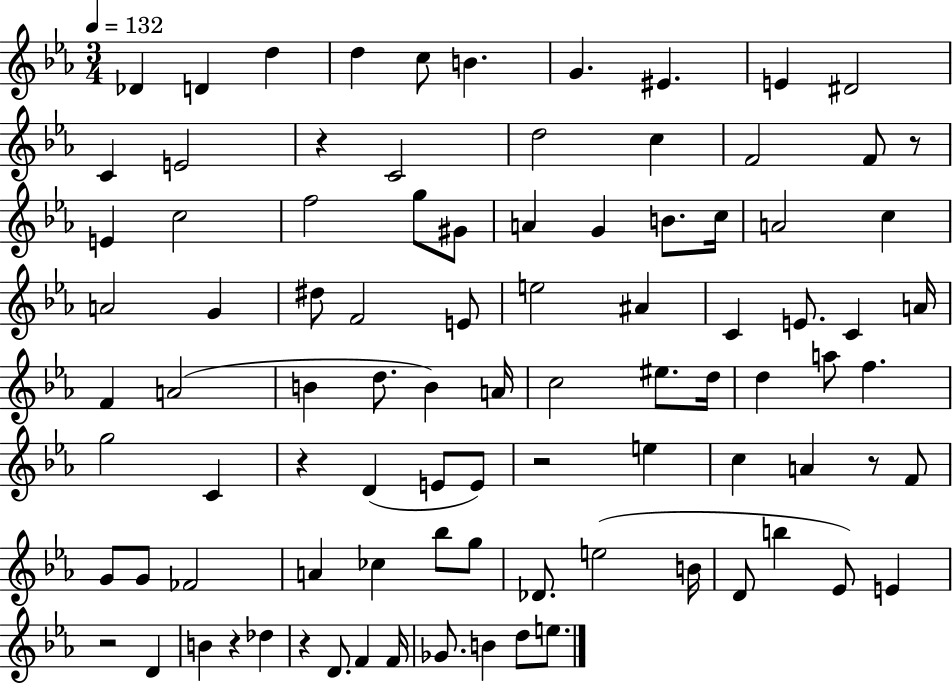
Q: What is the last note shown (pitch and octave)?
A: E5